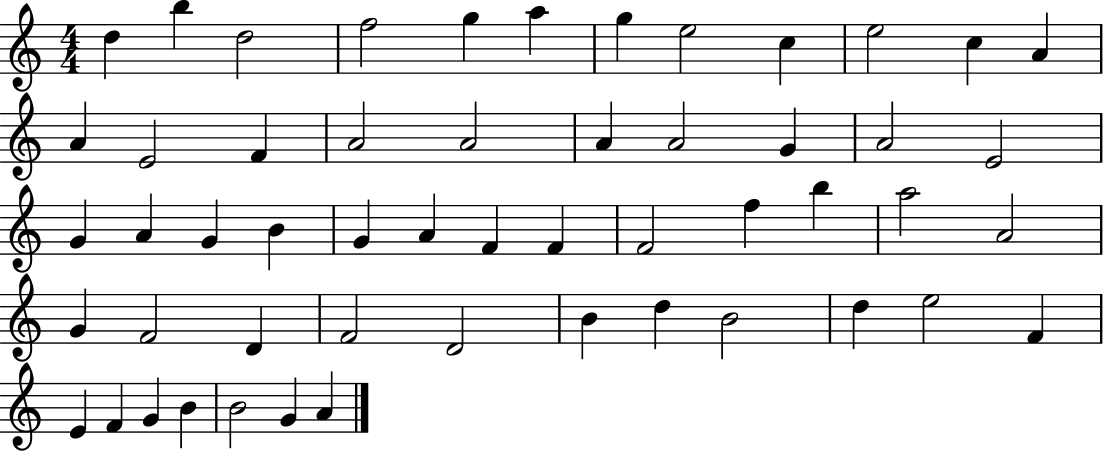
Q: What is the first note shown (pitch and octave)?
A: D5